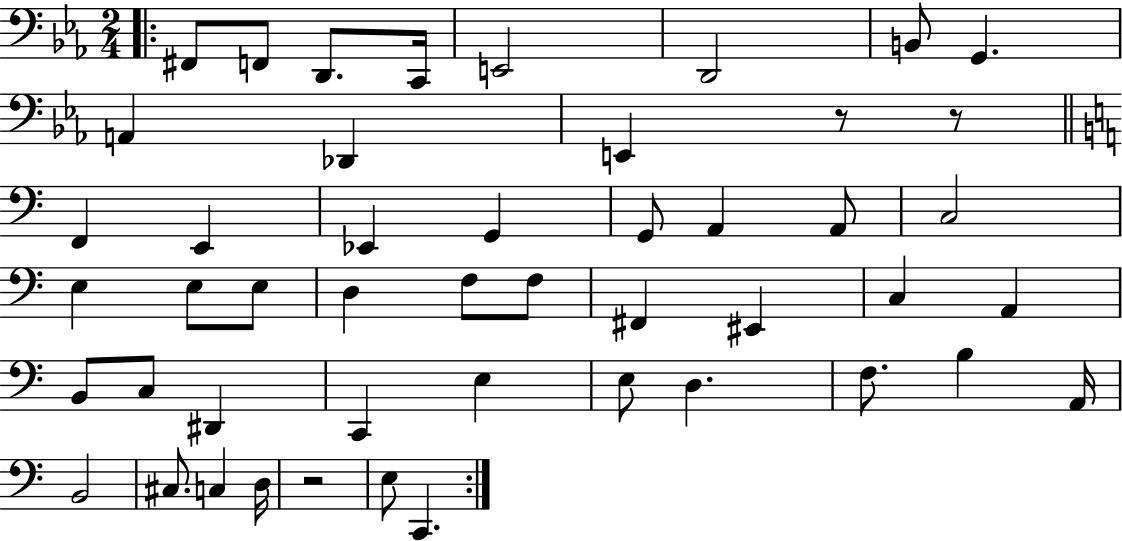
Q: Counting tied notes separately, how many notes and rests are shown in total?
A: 48